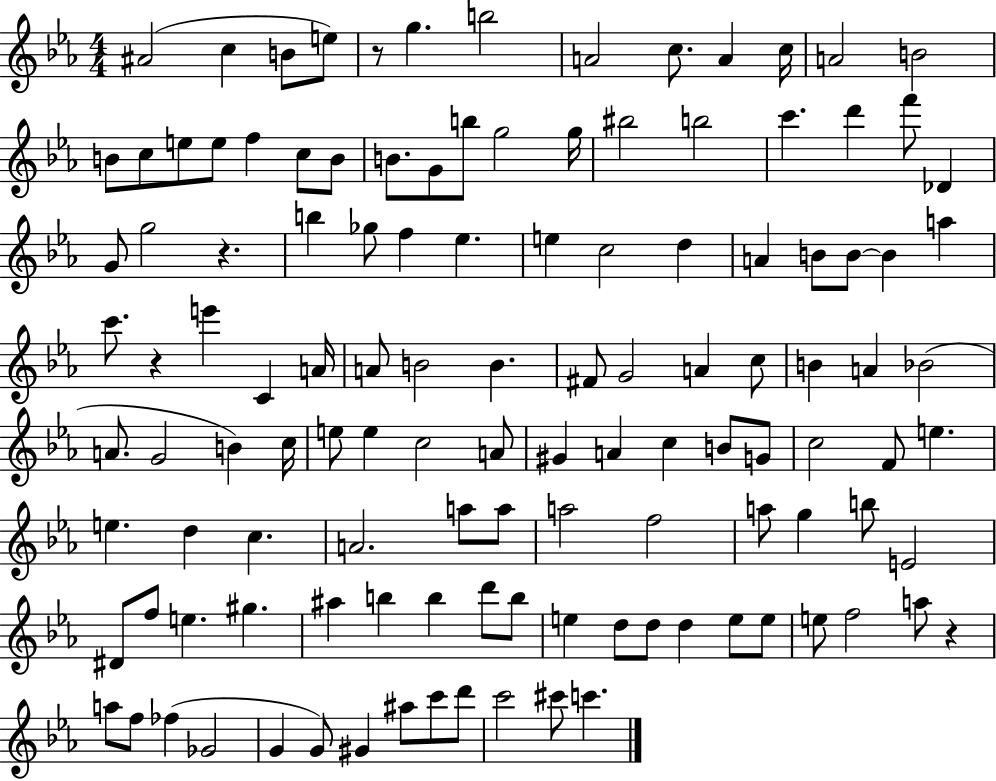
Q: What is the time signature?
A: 4/4